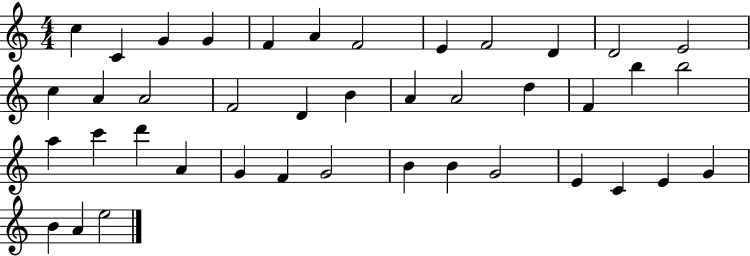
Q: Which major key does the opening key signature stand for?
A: C major